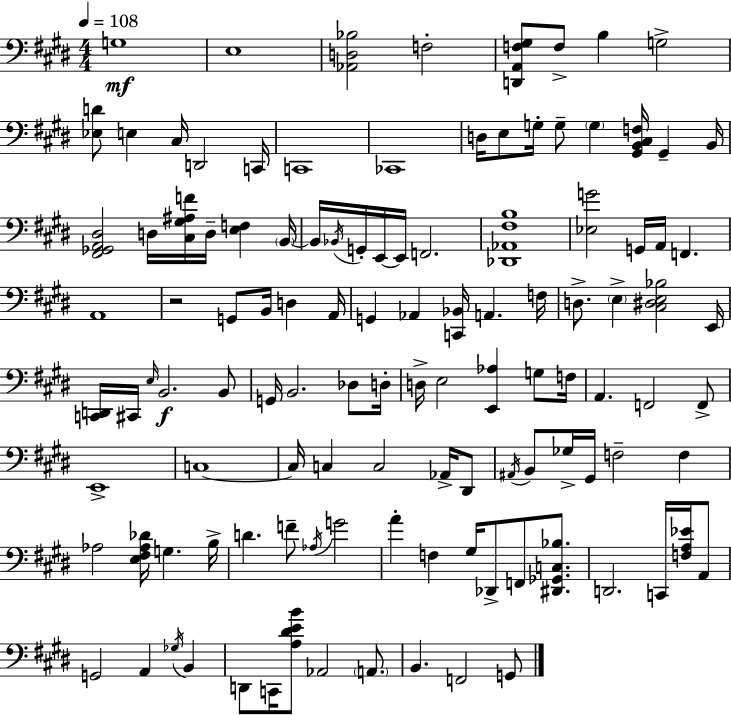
X:1
T:
M:4/4
L:1/8
Q:1/4=108
K:E clef=bass
!mf!=G,8 | E,8 | [_A,,=D,_B,]4 .=F,4 | [=D,,A,,=F,G,] !accent!=F, B,2 !accent!=G,4 |
[_E,=D] =E,2 C,/2 =D,,4 =C,,/2 | =C,,8 | _C,,8 | =D,/2 E, .=G,/2 !tenuto!=G, =G,2 [^G,,B,,C,=F,]/2 !tenuto!^G,,2 B,,/2 |
[F,,_G,,A,,D,]4 =D,/2 [C,^G,^A,=F]/2 !tenuto!=D,/2 [E,=F,]2 B,,/2- | B,,/2 {/_B,,/2} .=G,,/2 E,,/2- E,,/2 =F,,6 | [_D,,_A,,F,B,]8 | [_E,=G]4 =G,,/2 A,,/2 =F,,3 |
A,,8 | z4 =G,, B,,/2 =D,2 A,,/2 | =G,,2 _A,,2 [=C,,_B,,]/2 =A,,3 =F,/2 | !accent!=D,3/2 !accent!E,2 [C,^D,E,_B,]4 E,,/2 |
[=C,,=D,,]/2 ^C,,/2 {E,/2} !f!B,,6 B,, | =G,,/2 B,,6 _D, .=D,/2 | !accent!=D,/2 E,4 [E,,_A,]2 =G, =F,/2 | A,,3 =F,,4 !accent!=F,, |
!accent!E,,8 | =C,8- | =C,/2 =C,2 =C,4 !accent!_A,,/2 D,, | {/^A,,/2} B,, !accent!_G,/2 ^G,,/2 !tenuto!=F,4 =F,2 |
_A,4 [E,F,_A,_D]/2 =G,3 !accent!B,/2 | =D3 !tenuto!=F {/_A,/2} =G4 | .A2 =F,2 G,/2 !accent!_D,, =F,, [^D,,_G,,=C,_B,]3/2 | =D,,6 =C,,/2 [=F,A,_E]/2 A,, |
=G,,4 A,,2 {/_G,/2} B,,2 | =D,, =C,,/2 [A,^DEB] _A,,4 =A,,3/2 | B,,3 =F,,4 =G,, |]